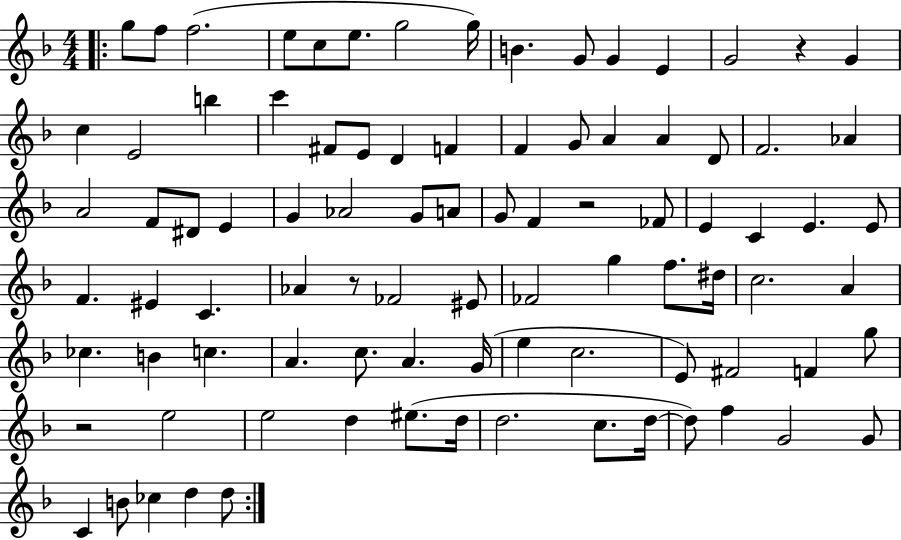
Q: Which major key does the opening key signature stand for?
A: F major